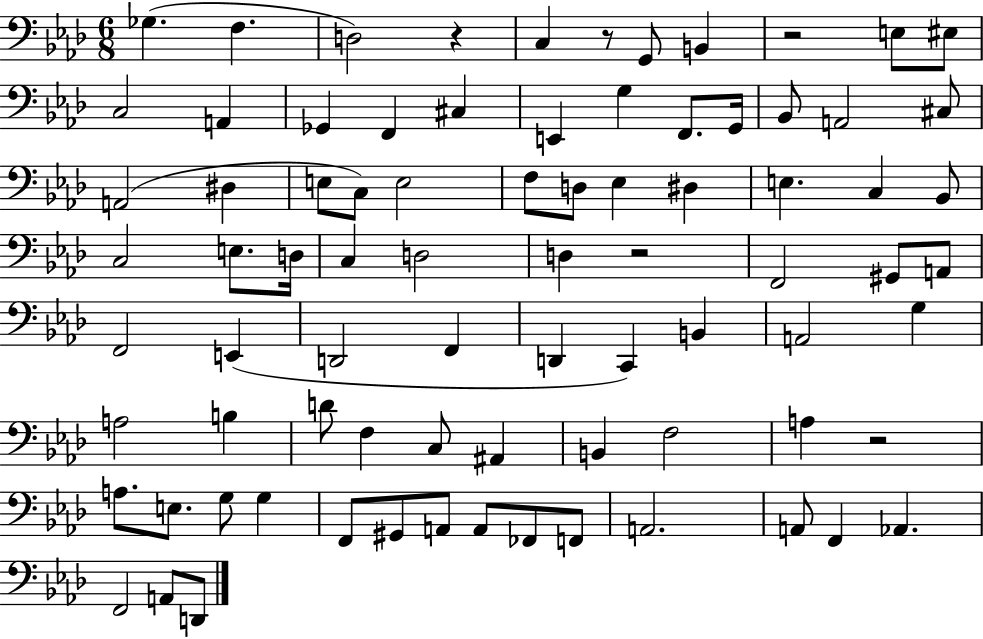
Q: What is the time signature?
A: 6/8